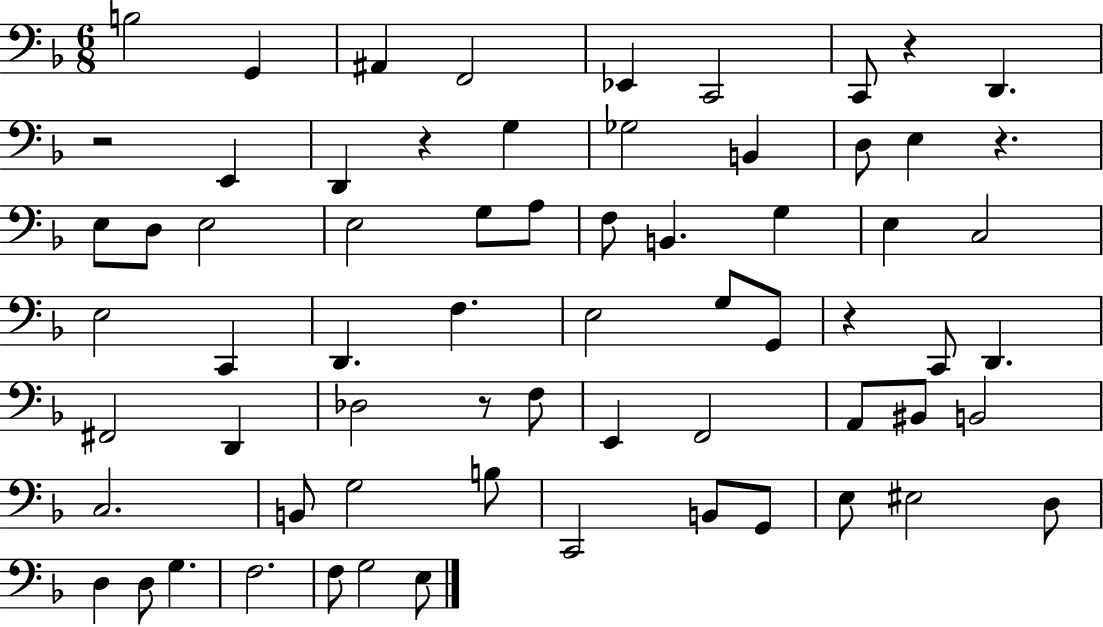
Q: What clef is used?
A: bass